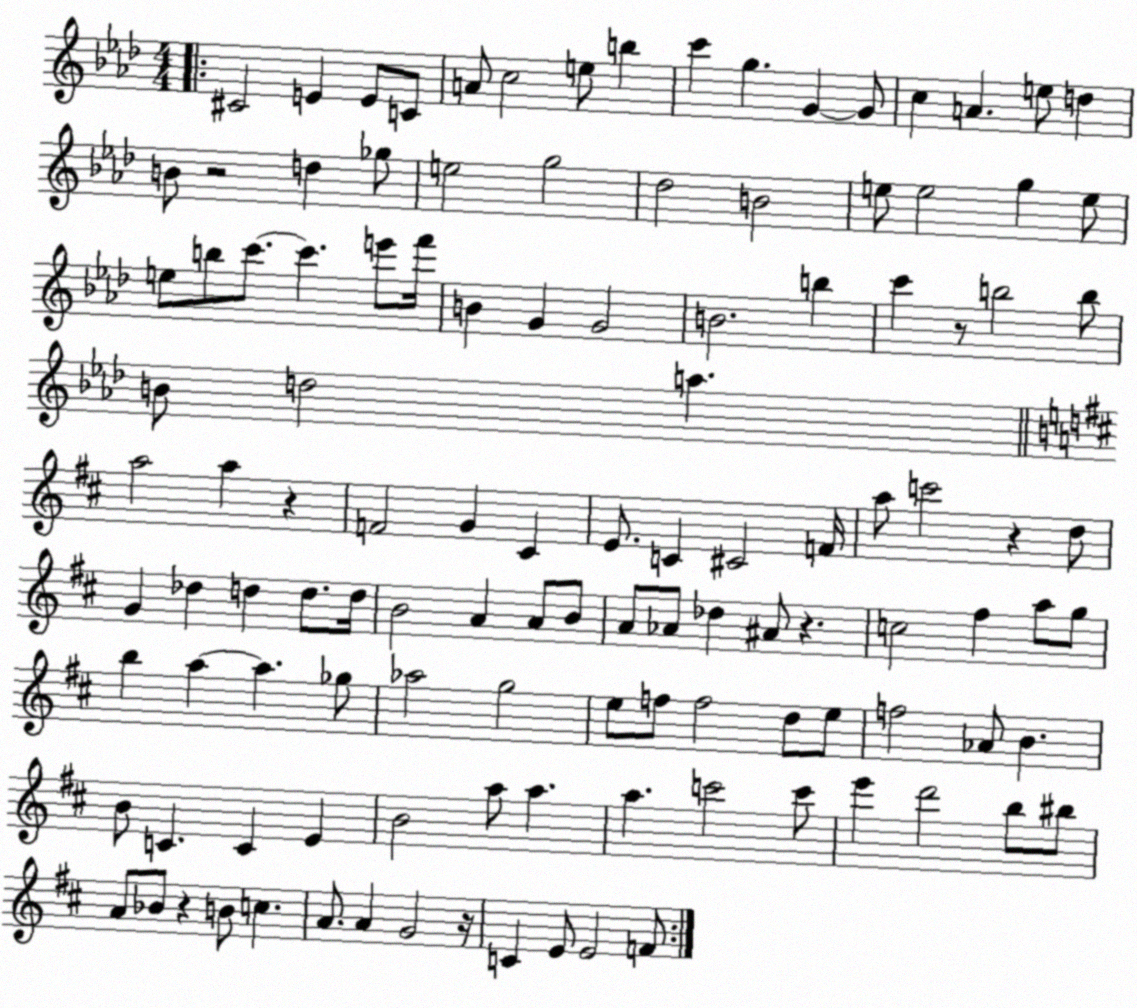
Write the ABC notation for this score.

X:1
T:
M:4/4
L:1/8
K:Ab
|: ^C4 =E2 =E =C | =A c4 =e =b2 | c'2 g3 G2- G | c2 =A3 =e =d2 |
=B z4 =d2 _g | =e4 g4 | d4 =B4 | =e =e4 g2 =e |
=e =b c'3/2- c'3 =e' f'/2 | =B2 G2 G4 | =B6 =b2 | c'2 z =b4 =b |
=B =d4 =a3 ||
K:Bm
a4 a2 z2 | =F4 G2 C2 | E3/2 =C2 ^C4 =F/2 | a =c'4 z2 d |
G2 _d2 =d2 =d3/2 =d/2 | B4 A2 A B | A _A _d2 ^A z3 | =c4 f2 a g |
b2 a2- a3 _g | _a4 g4 | e =f =f4 d e | =f4 _A B3 |
B =C3 =C2 E2 | B4 a a3 | a3 =c'4 =c' | e'2 d'4 b ^b |
A _B z2 =B =c3 | A3/2 A2 G4 z/2 | =C2 E E4 =F :|